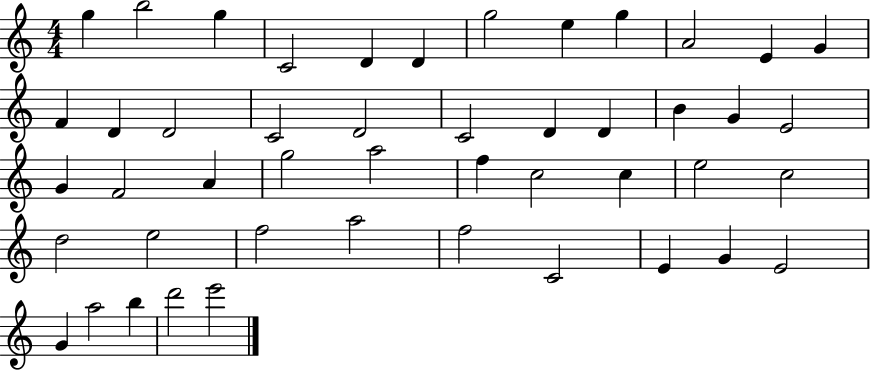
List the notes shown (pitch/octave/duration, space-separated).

G5/q B5/h G5/q C4/h D4/q D4/q G5/h E5/q G5/q A4/h E4/q G4/q F4/q D4/q D4/h C4/h D4/h C4/h D4/q D4/q B4/q G4/q E4/h G4/q F4/h A4/q G5/h A5/h F5/q C5/h C5/q E5/h C5/h D5/h E5/h F5/h A5/h F5/h C4/h E4/q G4/q E4/h G4/q A5/h B5/q D6/h E6/h